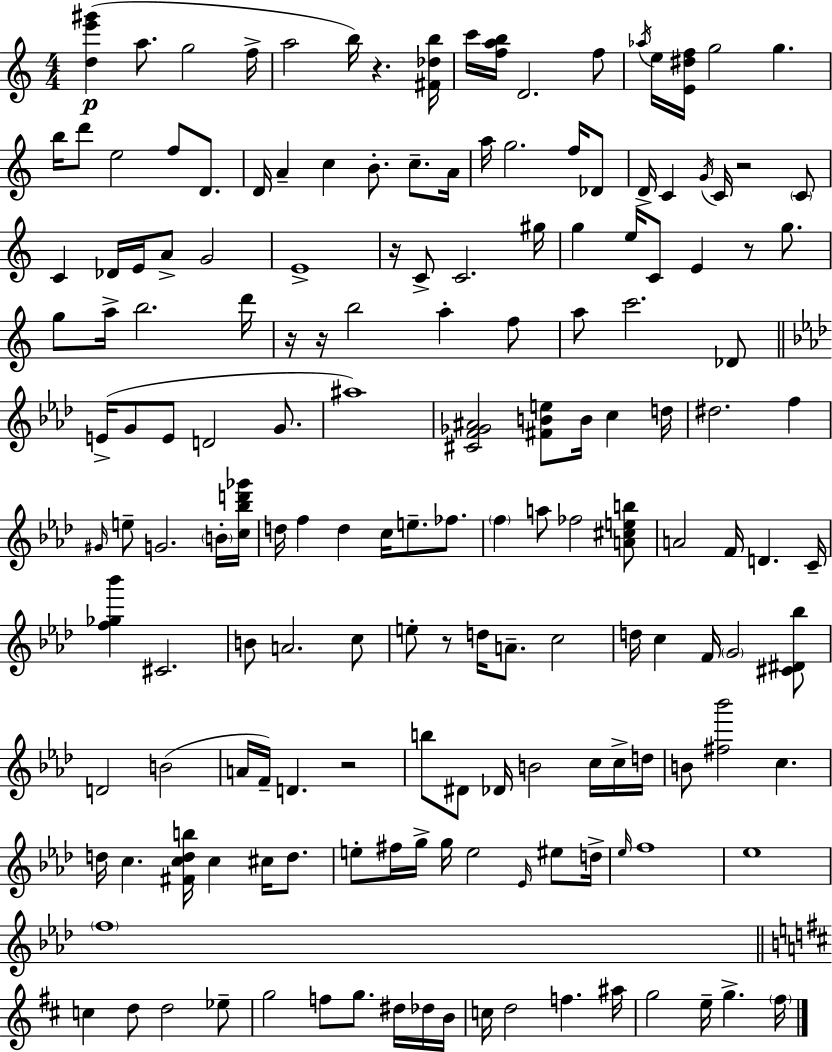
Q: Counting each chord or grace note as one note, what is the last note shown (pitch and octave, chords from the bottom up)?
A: F#5